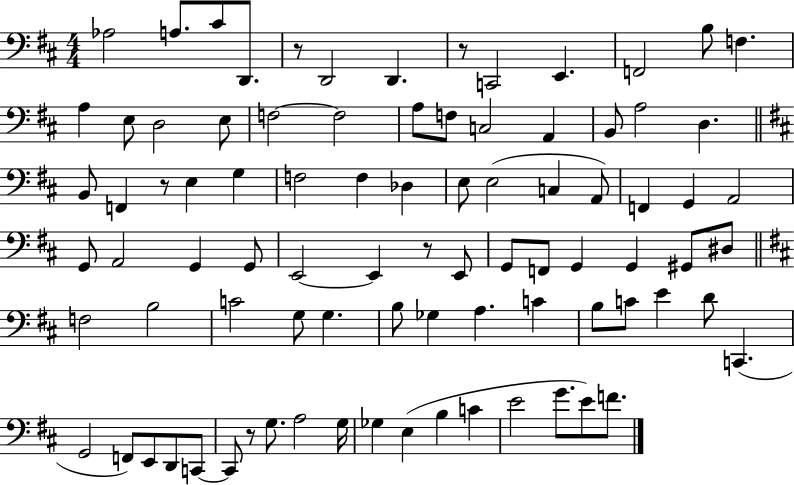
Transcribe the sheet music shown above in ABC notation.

X:1
T:
M:4/4
L:1/8
K:D clef=bass
_A,4 =A,3/2 C D,,3/2 | z D,,4 D,,3 | z =C,,4 E,,3 | =F,,4 B, =F,3 |
A,2 E, D,4 E, | =F,4- =F,4 | A, =F, =C,4 A,,2 | B,, A,4 D,3 ||
K:Bm clef=bass
B,, =F,,2 z E,2 G,2 | =F,4 =F,2 _D,2 | E, (E,4 =C,2 A,,) | =F,,2 G,,2 A,,4 |
G,, A,,4 G,,2 G,, | E,,4- E,,2 z E,, | G,, =F,, G,,2 G,,2 ^G,, ^D, ||
K:Bm clef=bass
=F,4 B,4 | =C4 G, G,3 | B, _G,2 A,3 =C2 | B, =C E2 D (=C,,3 |
G,,4 =F,,) E,, D,, =C,,- | =C,, z G,3/2 A,4 G,/2 | _G,2 (E,2 B,2 =C2 | E4 G3/2 E) =F3/2 |]